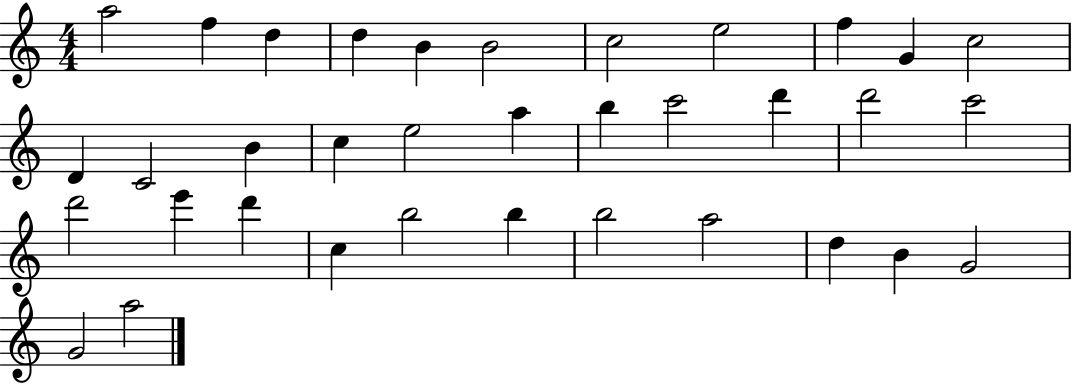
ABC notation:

X:1
T:
M:4/4
L:1/8
K:C
a4 f2 d2 | d2 B2 B4 | c4 e4 | f2 G2 c4 |
D2 C4 B2 | c2 e4 a2 | b2 c'4 d'2 | d'4 c'4 |
d'4 e'2 d'2 | c2 b4 b2 | b4 a4 | d2 B2 G4 |
G4 a4 |]